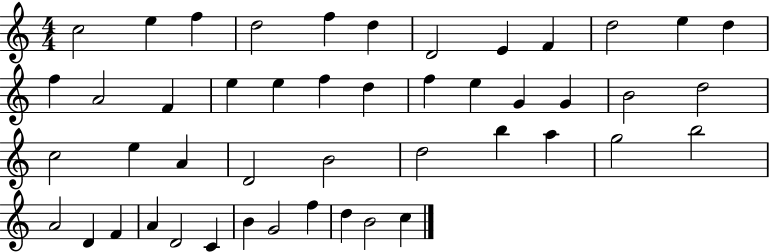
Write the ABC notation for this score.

X:1
T:
M:4/4
L:1/8
K:C
c4 e2 f2 | d4 f2 d2 | D4 E2 F2 | d4 e2 d2 |
f2 A4 F2 | e2 e2 f2 d2 | f2 e2 G2 G2 | B4 d4 |
c4 e2 A2 | D4 B4 | d4 b2 a2 | g4 b4 |
A4 D2 F2 | A2 D4 C2 | B2 G4 f2 | d2 B4 c2 |]